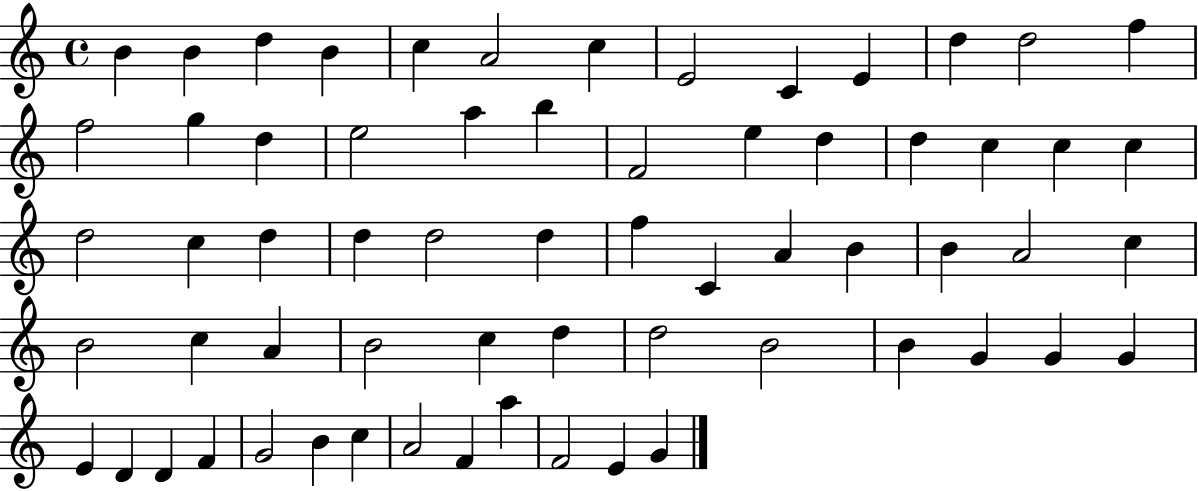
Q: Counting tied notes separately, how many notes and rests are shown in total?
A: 64